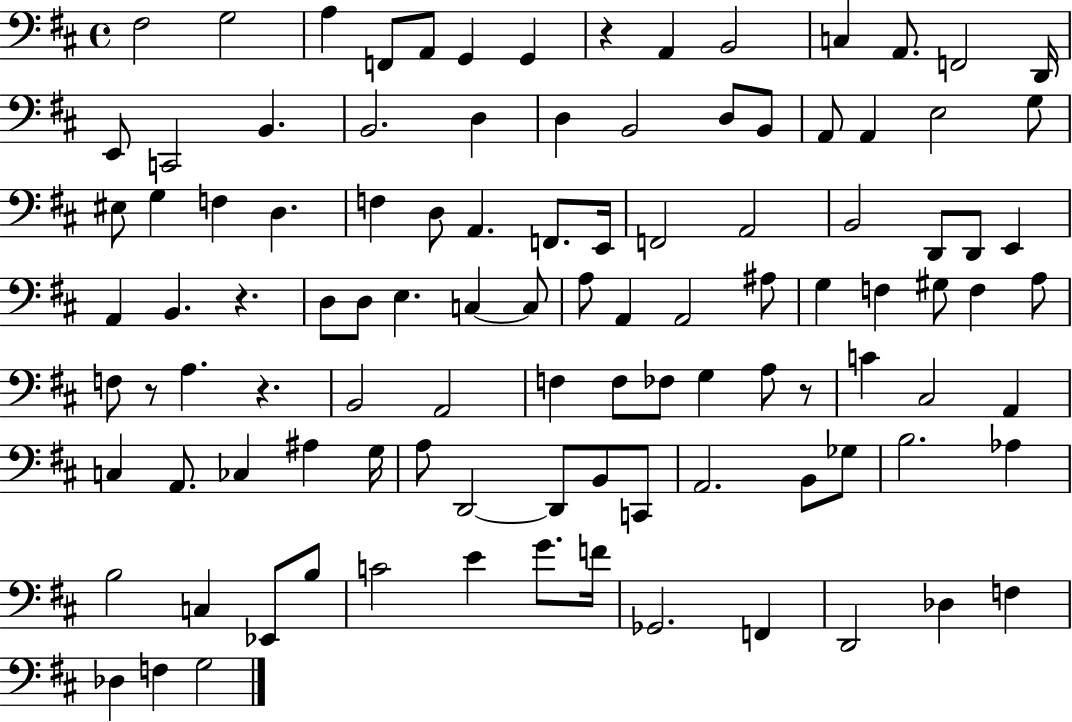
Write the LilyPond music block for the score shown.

{
  \clef bass
  \time 4/4
  \defaultTimeSignature
  \key d \major
  fis2 g2 | a4 f,8 a,8 g,4 g,4 | r4 a,4 b,2 | c4 a,8. f,2 d,16 | \break e,8 c,2 b,4. | b,2. d4 | d4 b,2 d8 b,8 | a,8 a,4 e2 g8 | \break eis8 g4 f4 d4. | f4 d8 a,4. f,8. e,16 | f,2 a,2 | b,2 d,8 d,8 e,4 | \break a,4 b,4. r4. | d8 d8 e4. c4~ c8 | a8 a,4 a,2 ais8 | g4 f4 gis8 f4 a8 | \break f8 r8 a4. r4. | b,2 a,2 | f4 f8 fes8 g4 a8 r8 | c'4 cis2 a,4 | \break c4 a,8. ces4 ais4 g16 | a8 d,2~ d,8 b,8 c,8 | a,2. b,8 ges8 | b2. aes4 | \break b2 c4 ees,8 b8 | c'2 e'4 g'8. f'16 | ges,2. f,4 | d,2 des4 f4 | \break des4 f4 g2 | \bar "|."
}